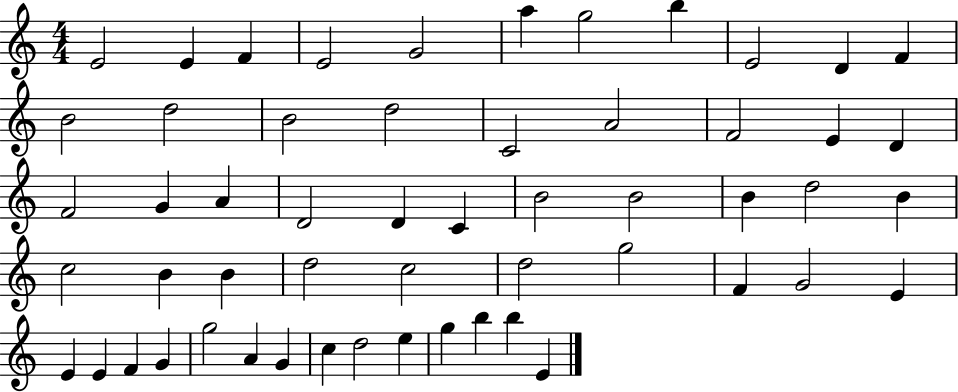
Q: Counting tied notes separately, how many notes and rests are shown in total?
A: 55